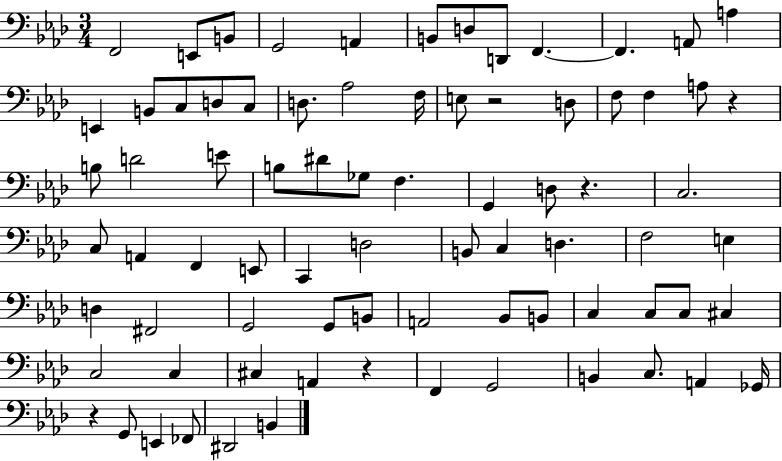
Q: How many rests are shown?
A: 5